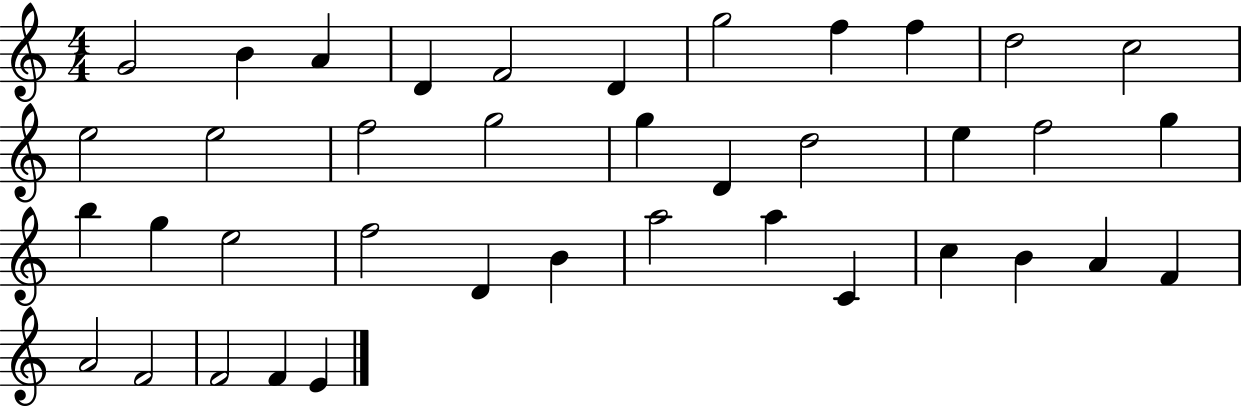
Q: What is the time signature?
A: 4/4